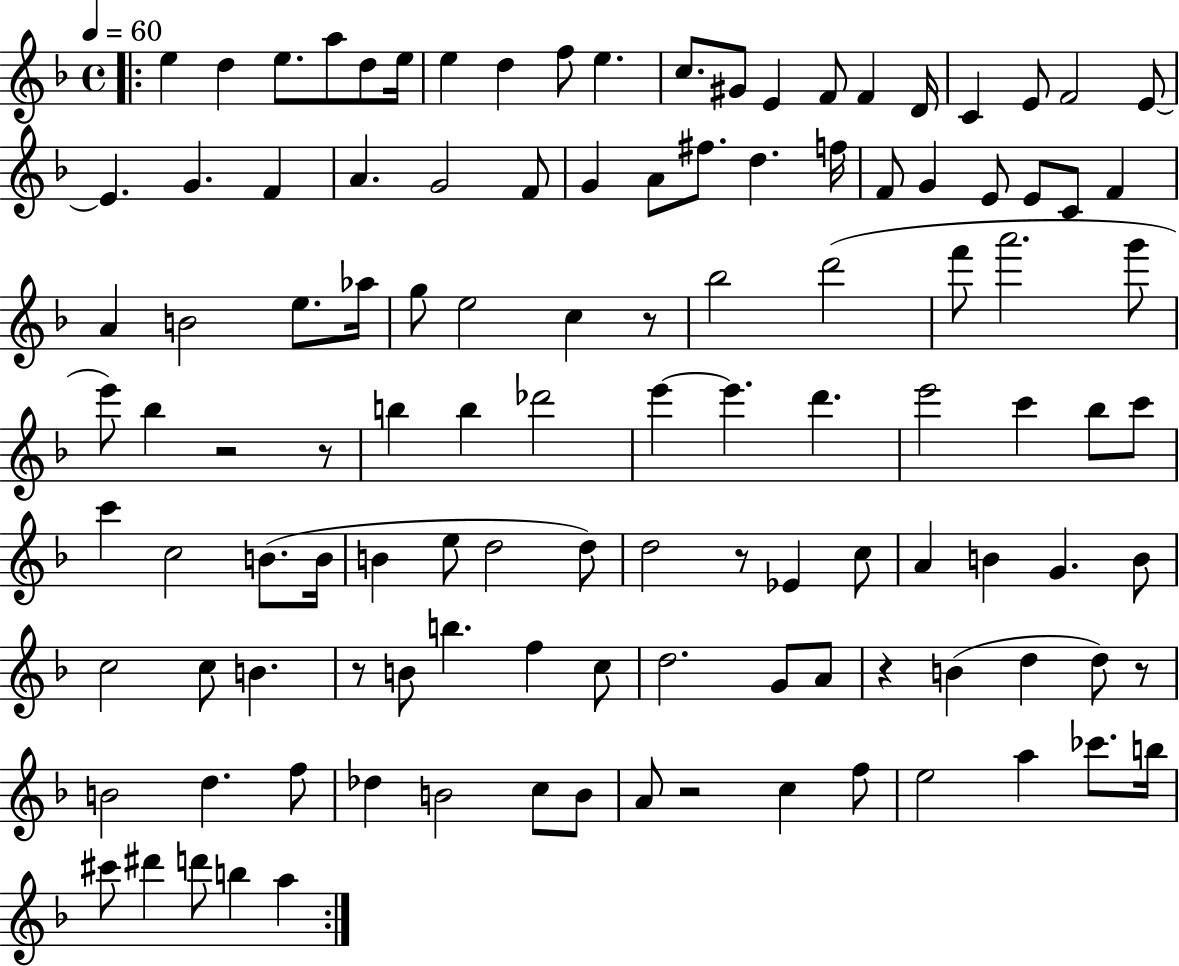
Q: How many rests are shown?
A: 8